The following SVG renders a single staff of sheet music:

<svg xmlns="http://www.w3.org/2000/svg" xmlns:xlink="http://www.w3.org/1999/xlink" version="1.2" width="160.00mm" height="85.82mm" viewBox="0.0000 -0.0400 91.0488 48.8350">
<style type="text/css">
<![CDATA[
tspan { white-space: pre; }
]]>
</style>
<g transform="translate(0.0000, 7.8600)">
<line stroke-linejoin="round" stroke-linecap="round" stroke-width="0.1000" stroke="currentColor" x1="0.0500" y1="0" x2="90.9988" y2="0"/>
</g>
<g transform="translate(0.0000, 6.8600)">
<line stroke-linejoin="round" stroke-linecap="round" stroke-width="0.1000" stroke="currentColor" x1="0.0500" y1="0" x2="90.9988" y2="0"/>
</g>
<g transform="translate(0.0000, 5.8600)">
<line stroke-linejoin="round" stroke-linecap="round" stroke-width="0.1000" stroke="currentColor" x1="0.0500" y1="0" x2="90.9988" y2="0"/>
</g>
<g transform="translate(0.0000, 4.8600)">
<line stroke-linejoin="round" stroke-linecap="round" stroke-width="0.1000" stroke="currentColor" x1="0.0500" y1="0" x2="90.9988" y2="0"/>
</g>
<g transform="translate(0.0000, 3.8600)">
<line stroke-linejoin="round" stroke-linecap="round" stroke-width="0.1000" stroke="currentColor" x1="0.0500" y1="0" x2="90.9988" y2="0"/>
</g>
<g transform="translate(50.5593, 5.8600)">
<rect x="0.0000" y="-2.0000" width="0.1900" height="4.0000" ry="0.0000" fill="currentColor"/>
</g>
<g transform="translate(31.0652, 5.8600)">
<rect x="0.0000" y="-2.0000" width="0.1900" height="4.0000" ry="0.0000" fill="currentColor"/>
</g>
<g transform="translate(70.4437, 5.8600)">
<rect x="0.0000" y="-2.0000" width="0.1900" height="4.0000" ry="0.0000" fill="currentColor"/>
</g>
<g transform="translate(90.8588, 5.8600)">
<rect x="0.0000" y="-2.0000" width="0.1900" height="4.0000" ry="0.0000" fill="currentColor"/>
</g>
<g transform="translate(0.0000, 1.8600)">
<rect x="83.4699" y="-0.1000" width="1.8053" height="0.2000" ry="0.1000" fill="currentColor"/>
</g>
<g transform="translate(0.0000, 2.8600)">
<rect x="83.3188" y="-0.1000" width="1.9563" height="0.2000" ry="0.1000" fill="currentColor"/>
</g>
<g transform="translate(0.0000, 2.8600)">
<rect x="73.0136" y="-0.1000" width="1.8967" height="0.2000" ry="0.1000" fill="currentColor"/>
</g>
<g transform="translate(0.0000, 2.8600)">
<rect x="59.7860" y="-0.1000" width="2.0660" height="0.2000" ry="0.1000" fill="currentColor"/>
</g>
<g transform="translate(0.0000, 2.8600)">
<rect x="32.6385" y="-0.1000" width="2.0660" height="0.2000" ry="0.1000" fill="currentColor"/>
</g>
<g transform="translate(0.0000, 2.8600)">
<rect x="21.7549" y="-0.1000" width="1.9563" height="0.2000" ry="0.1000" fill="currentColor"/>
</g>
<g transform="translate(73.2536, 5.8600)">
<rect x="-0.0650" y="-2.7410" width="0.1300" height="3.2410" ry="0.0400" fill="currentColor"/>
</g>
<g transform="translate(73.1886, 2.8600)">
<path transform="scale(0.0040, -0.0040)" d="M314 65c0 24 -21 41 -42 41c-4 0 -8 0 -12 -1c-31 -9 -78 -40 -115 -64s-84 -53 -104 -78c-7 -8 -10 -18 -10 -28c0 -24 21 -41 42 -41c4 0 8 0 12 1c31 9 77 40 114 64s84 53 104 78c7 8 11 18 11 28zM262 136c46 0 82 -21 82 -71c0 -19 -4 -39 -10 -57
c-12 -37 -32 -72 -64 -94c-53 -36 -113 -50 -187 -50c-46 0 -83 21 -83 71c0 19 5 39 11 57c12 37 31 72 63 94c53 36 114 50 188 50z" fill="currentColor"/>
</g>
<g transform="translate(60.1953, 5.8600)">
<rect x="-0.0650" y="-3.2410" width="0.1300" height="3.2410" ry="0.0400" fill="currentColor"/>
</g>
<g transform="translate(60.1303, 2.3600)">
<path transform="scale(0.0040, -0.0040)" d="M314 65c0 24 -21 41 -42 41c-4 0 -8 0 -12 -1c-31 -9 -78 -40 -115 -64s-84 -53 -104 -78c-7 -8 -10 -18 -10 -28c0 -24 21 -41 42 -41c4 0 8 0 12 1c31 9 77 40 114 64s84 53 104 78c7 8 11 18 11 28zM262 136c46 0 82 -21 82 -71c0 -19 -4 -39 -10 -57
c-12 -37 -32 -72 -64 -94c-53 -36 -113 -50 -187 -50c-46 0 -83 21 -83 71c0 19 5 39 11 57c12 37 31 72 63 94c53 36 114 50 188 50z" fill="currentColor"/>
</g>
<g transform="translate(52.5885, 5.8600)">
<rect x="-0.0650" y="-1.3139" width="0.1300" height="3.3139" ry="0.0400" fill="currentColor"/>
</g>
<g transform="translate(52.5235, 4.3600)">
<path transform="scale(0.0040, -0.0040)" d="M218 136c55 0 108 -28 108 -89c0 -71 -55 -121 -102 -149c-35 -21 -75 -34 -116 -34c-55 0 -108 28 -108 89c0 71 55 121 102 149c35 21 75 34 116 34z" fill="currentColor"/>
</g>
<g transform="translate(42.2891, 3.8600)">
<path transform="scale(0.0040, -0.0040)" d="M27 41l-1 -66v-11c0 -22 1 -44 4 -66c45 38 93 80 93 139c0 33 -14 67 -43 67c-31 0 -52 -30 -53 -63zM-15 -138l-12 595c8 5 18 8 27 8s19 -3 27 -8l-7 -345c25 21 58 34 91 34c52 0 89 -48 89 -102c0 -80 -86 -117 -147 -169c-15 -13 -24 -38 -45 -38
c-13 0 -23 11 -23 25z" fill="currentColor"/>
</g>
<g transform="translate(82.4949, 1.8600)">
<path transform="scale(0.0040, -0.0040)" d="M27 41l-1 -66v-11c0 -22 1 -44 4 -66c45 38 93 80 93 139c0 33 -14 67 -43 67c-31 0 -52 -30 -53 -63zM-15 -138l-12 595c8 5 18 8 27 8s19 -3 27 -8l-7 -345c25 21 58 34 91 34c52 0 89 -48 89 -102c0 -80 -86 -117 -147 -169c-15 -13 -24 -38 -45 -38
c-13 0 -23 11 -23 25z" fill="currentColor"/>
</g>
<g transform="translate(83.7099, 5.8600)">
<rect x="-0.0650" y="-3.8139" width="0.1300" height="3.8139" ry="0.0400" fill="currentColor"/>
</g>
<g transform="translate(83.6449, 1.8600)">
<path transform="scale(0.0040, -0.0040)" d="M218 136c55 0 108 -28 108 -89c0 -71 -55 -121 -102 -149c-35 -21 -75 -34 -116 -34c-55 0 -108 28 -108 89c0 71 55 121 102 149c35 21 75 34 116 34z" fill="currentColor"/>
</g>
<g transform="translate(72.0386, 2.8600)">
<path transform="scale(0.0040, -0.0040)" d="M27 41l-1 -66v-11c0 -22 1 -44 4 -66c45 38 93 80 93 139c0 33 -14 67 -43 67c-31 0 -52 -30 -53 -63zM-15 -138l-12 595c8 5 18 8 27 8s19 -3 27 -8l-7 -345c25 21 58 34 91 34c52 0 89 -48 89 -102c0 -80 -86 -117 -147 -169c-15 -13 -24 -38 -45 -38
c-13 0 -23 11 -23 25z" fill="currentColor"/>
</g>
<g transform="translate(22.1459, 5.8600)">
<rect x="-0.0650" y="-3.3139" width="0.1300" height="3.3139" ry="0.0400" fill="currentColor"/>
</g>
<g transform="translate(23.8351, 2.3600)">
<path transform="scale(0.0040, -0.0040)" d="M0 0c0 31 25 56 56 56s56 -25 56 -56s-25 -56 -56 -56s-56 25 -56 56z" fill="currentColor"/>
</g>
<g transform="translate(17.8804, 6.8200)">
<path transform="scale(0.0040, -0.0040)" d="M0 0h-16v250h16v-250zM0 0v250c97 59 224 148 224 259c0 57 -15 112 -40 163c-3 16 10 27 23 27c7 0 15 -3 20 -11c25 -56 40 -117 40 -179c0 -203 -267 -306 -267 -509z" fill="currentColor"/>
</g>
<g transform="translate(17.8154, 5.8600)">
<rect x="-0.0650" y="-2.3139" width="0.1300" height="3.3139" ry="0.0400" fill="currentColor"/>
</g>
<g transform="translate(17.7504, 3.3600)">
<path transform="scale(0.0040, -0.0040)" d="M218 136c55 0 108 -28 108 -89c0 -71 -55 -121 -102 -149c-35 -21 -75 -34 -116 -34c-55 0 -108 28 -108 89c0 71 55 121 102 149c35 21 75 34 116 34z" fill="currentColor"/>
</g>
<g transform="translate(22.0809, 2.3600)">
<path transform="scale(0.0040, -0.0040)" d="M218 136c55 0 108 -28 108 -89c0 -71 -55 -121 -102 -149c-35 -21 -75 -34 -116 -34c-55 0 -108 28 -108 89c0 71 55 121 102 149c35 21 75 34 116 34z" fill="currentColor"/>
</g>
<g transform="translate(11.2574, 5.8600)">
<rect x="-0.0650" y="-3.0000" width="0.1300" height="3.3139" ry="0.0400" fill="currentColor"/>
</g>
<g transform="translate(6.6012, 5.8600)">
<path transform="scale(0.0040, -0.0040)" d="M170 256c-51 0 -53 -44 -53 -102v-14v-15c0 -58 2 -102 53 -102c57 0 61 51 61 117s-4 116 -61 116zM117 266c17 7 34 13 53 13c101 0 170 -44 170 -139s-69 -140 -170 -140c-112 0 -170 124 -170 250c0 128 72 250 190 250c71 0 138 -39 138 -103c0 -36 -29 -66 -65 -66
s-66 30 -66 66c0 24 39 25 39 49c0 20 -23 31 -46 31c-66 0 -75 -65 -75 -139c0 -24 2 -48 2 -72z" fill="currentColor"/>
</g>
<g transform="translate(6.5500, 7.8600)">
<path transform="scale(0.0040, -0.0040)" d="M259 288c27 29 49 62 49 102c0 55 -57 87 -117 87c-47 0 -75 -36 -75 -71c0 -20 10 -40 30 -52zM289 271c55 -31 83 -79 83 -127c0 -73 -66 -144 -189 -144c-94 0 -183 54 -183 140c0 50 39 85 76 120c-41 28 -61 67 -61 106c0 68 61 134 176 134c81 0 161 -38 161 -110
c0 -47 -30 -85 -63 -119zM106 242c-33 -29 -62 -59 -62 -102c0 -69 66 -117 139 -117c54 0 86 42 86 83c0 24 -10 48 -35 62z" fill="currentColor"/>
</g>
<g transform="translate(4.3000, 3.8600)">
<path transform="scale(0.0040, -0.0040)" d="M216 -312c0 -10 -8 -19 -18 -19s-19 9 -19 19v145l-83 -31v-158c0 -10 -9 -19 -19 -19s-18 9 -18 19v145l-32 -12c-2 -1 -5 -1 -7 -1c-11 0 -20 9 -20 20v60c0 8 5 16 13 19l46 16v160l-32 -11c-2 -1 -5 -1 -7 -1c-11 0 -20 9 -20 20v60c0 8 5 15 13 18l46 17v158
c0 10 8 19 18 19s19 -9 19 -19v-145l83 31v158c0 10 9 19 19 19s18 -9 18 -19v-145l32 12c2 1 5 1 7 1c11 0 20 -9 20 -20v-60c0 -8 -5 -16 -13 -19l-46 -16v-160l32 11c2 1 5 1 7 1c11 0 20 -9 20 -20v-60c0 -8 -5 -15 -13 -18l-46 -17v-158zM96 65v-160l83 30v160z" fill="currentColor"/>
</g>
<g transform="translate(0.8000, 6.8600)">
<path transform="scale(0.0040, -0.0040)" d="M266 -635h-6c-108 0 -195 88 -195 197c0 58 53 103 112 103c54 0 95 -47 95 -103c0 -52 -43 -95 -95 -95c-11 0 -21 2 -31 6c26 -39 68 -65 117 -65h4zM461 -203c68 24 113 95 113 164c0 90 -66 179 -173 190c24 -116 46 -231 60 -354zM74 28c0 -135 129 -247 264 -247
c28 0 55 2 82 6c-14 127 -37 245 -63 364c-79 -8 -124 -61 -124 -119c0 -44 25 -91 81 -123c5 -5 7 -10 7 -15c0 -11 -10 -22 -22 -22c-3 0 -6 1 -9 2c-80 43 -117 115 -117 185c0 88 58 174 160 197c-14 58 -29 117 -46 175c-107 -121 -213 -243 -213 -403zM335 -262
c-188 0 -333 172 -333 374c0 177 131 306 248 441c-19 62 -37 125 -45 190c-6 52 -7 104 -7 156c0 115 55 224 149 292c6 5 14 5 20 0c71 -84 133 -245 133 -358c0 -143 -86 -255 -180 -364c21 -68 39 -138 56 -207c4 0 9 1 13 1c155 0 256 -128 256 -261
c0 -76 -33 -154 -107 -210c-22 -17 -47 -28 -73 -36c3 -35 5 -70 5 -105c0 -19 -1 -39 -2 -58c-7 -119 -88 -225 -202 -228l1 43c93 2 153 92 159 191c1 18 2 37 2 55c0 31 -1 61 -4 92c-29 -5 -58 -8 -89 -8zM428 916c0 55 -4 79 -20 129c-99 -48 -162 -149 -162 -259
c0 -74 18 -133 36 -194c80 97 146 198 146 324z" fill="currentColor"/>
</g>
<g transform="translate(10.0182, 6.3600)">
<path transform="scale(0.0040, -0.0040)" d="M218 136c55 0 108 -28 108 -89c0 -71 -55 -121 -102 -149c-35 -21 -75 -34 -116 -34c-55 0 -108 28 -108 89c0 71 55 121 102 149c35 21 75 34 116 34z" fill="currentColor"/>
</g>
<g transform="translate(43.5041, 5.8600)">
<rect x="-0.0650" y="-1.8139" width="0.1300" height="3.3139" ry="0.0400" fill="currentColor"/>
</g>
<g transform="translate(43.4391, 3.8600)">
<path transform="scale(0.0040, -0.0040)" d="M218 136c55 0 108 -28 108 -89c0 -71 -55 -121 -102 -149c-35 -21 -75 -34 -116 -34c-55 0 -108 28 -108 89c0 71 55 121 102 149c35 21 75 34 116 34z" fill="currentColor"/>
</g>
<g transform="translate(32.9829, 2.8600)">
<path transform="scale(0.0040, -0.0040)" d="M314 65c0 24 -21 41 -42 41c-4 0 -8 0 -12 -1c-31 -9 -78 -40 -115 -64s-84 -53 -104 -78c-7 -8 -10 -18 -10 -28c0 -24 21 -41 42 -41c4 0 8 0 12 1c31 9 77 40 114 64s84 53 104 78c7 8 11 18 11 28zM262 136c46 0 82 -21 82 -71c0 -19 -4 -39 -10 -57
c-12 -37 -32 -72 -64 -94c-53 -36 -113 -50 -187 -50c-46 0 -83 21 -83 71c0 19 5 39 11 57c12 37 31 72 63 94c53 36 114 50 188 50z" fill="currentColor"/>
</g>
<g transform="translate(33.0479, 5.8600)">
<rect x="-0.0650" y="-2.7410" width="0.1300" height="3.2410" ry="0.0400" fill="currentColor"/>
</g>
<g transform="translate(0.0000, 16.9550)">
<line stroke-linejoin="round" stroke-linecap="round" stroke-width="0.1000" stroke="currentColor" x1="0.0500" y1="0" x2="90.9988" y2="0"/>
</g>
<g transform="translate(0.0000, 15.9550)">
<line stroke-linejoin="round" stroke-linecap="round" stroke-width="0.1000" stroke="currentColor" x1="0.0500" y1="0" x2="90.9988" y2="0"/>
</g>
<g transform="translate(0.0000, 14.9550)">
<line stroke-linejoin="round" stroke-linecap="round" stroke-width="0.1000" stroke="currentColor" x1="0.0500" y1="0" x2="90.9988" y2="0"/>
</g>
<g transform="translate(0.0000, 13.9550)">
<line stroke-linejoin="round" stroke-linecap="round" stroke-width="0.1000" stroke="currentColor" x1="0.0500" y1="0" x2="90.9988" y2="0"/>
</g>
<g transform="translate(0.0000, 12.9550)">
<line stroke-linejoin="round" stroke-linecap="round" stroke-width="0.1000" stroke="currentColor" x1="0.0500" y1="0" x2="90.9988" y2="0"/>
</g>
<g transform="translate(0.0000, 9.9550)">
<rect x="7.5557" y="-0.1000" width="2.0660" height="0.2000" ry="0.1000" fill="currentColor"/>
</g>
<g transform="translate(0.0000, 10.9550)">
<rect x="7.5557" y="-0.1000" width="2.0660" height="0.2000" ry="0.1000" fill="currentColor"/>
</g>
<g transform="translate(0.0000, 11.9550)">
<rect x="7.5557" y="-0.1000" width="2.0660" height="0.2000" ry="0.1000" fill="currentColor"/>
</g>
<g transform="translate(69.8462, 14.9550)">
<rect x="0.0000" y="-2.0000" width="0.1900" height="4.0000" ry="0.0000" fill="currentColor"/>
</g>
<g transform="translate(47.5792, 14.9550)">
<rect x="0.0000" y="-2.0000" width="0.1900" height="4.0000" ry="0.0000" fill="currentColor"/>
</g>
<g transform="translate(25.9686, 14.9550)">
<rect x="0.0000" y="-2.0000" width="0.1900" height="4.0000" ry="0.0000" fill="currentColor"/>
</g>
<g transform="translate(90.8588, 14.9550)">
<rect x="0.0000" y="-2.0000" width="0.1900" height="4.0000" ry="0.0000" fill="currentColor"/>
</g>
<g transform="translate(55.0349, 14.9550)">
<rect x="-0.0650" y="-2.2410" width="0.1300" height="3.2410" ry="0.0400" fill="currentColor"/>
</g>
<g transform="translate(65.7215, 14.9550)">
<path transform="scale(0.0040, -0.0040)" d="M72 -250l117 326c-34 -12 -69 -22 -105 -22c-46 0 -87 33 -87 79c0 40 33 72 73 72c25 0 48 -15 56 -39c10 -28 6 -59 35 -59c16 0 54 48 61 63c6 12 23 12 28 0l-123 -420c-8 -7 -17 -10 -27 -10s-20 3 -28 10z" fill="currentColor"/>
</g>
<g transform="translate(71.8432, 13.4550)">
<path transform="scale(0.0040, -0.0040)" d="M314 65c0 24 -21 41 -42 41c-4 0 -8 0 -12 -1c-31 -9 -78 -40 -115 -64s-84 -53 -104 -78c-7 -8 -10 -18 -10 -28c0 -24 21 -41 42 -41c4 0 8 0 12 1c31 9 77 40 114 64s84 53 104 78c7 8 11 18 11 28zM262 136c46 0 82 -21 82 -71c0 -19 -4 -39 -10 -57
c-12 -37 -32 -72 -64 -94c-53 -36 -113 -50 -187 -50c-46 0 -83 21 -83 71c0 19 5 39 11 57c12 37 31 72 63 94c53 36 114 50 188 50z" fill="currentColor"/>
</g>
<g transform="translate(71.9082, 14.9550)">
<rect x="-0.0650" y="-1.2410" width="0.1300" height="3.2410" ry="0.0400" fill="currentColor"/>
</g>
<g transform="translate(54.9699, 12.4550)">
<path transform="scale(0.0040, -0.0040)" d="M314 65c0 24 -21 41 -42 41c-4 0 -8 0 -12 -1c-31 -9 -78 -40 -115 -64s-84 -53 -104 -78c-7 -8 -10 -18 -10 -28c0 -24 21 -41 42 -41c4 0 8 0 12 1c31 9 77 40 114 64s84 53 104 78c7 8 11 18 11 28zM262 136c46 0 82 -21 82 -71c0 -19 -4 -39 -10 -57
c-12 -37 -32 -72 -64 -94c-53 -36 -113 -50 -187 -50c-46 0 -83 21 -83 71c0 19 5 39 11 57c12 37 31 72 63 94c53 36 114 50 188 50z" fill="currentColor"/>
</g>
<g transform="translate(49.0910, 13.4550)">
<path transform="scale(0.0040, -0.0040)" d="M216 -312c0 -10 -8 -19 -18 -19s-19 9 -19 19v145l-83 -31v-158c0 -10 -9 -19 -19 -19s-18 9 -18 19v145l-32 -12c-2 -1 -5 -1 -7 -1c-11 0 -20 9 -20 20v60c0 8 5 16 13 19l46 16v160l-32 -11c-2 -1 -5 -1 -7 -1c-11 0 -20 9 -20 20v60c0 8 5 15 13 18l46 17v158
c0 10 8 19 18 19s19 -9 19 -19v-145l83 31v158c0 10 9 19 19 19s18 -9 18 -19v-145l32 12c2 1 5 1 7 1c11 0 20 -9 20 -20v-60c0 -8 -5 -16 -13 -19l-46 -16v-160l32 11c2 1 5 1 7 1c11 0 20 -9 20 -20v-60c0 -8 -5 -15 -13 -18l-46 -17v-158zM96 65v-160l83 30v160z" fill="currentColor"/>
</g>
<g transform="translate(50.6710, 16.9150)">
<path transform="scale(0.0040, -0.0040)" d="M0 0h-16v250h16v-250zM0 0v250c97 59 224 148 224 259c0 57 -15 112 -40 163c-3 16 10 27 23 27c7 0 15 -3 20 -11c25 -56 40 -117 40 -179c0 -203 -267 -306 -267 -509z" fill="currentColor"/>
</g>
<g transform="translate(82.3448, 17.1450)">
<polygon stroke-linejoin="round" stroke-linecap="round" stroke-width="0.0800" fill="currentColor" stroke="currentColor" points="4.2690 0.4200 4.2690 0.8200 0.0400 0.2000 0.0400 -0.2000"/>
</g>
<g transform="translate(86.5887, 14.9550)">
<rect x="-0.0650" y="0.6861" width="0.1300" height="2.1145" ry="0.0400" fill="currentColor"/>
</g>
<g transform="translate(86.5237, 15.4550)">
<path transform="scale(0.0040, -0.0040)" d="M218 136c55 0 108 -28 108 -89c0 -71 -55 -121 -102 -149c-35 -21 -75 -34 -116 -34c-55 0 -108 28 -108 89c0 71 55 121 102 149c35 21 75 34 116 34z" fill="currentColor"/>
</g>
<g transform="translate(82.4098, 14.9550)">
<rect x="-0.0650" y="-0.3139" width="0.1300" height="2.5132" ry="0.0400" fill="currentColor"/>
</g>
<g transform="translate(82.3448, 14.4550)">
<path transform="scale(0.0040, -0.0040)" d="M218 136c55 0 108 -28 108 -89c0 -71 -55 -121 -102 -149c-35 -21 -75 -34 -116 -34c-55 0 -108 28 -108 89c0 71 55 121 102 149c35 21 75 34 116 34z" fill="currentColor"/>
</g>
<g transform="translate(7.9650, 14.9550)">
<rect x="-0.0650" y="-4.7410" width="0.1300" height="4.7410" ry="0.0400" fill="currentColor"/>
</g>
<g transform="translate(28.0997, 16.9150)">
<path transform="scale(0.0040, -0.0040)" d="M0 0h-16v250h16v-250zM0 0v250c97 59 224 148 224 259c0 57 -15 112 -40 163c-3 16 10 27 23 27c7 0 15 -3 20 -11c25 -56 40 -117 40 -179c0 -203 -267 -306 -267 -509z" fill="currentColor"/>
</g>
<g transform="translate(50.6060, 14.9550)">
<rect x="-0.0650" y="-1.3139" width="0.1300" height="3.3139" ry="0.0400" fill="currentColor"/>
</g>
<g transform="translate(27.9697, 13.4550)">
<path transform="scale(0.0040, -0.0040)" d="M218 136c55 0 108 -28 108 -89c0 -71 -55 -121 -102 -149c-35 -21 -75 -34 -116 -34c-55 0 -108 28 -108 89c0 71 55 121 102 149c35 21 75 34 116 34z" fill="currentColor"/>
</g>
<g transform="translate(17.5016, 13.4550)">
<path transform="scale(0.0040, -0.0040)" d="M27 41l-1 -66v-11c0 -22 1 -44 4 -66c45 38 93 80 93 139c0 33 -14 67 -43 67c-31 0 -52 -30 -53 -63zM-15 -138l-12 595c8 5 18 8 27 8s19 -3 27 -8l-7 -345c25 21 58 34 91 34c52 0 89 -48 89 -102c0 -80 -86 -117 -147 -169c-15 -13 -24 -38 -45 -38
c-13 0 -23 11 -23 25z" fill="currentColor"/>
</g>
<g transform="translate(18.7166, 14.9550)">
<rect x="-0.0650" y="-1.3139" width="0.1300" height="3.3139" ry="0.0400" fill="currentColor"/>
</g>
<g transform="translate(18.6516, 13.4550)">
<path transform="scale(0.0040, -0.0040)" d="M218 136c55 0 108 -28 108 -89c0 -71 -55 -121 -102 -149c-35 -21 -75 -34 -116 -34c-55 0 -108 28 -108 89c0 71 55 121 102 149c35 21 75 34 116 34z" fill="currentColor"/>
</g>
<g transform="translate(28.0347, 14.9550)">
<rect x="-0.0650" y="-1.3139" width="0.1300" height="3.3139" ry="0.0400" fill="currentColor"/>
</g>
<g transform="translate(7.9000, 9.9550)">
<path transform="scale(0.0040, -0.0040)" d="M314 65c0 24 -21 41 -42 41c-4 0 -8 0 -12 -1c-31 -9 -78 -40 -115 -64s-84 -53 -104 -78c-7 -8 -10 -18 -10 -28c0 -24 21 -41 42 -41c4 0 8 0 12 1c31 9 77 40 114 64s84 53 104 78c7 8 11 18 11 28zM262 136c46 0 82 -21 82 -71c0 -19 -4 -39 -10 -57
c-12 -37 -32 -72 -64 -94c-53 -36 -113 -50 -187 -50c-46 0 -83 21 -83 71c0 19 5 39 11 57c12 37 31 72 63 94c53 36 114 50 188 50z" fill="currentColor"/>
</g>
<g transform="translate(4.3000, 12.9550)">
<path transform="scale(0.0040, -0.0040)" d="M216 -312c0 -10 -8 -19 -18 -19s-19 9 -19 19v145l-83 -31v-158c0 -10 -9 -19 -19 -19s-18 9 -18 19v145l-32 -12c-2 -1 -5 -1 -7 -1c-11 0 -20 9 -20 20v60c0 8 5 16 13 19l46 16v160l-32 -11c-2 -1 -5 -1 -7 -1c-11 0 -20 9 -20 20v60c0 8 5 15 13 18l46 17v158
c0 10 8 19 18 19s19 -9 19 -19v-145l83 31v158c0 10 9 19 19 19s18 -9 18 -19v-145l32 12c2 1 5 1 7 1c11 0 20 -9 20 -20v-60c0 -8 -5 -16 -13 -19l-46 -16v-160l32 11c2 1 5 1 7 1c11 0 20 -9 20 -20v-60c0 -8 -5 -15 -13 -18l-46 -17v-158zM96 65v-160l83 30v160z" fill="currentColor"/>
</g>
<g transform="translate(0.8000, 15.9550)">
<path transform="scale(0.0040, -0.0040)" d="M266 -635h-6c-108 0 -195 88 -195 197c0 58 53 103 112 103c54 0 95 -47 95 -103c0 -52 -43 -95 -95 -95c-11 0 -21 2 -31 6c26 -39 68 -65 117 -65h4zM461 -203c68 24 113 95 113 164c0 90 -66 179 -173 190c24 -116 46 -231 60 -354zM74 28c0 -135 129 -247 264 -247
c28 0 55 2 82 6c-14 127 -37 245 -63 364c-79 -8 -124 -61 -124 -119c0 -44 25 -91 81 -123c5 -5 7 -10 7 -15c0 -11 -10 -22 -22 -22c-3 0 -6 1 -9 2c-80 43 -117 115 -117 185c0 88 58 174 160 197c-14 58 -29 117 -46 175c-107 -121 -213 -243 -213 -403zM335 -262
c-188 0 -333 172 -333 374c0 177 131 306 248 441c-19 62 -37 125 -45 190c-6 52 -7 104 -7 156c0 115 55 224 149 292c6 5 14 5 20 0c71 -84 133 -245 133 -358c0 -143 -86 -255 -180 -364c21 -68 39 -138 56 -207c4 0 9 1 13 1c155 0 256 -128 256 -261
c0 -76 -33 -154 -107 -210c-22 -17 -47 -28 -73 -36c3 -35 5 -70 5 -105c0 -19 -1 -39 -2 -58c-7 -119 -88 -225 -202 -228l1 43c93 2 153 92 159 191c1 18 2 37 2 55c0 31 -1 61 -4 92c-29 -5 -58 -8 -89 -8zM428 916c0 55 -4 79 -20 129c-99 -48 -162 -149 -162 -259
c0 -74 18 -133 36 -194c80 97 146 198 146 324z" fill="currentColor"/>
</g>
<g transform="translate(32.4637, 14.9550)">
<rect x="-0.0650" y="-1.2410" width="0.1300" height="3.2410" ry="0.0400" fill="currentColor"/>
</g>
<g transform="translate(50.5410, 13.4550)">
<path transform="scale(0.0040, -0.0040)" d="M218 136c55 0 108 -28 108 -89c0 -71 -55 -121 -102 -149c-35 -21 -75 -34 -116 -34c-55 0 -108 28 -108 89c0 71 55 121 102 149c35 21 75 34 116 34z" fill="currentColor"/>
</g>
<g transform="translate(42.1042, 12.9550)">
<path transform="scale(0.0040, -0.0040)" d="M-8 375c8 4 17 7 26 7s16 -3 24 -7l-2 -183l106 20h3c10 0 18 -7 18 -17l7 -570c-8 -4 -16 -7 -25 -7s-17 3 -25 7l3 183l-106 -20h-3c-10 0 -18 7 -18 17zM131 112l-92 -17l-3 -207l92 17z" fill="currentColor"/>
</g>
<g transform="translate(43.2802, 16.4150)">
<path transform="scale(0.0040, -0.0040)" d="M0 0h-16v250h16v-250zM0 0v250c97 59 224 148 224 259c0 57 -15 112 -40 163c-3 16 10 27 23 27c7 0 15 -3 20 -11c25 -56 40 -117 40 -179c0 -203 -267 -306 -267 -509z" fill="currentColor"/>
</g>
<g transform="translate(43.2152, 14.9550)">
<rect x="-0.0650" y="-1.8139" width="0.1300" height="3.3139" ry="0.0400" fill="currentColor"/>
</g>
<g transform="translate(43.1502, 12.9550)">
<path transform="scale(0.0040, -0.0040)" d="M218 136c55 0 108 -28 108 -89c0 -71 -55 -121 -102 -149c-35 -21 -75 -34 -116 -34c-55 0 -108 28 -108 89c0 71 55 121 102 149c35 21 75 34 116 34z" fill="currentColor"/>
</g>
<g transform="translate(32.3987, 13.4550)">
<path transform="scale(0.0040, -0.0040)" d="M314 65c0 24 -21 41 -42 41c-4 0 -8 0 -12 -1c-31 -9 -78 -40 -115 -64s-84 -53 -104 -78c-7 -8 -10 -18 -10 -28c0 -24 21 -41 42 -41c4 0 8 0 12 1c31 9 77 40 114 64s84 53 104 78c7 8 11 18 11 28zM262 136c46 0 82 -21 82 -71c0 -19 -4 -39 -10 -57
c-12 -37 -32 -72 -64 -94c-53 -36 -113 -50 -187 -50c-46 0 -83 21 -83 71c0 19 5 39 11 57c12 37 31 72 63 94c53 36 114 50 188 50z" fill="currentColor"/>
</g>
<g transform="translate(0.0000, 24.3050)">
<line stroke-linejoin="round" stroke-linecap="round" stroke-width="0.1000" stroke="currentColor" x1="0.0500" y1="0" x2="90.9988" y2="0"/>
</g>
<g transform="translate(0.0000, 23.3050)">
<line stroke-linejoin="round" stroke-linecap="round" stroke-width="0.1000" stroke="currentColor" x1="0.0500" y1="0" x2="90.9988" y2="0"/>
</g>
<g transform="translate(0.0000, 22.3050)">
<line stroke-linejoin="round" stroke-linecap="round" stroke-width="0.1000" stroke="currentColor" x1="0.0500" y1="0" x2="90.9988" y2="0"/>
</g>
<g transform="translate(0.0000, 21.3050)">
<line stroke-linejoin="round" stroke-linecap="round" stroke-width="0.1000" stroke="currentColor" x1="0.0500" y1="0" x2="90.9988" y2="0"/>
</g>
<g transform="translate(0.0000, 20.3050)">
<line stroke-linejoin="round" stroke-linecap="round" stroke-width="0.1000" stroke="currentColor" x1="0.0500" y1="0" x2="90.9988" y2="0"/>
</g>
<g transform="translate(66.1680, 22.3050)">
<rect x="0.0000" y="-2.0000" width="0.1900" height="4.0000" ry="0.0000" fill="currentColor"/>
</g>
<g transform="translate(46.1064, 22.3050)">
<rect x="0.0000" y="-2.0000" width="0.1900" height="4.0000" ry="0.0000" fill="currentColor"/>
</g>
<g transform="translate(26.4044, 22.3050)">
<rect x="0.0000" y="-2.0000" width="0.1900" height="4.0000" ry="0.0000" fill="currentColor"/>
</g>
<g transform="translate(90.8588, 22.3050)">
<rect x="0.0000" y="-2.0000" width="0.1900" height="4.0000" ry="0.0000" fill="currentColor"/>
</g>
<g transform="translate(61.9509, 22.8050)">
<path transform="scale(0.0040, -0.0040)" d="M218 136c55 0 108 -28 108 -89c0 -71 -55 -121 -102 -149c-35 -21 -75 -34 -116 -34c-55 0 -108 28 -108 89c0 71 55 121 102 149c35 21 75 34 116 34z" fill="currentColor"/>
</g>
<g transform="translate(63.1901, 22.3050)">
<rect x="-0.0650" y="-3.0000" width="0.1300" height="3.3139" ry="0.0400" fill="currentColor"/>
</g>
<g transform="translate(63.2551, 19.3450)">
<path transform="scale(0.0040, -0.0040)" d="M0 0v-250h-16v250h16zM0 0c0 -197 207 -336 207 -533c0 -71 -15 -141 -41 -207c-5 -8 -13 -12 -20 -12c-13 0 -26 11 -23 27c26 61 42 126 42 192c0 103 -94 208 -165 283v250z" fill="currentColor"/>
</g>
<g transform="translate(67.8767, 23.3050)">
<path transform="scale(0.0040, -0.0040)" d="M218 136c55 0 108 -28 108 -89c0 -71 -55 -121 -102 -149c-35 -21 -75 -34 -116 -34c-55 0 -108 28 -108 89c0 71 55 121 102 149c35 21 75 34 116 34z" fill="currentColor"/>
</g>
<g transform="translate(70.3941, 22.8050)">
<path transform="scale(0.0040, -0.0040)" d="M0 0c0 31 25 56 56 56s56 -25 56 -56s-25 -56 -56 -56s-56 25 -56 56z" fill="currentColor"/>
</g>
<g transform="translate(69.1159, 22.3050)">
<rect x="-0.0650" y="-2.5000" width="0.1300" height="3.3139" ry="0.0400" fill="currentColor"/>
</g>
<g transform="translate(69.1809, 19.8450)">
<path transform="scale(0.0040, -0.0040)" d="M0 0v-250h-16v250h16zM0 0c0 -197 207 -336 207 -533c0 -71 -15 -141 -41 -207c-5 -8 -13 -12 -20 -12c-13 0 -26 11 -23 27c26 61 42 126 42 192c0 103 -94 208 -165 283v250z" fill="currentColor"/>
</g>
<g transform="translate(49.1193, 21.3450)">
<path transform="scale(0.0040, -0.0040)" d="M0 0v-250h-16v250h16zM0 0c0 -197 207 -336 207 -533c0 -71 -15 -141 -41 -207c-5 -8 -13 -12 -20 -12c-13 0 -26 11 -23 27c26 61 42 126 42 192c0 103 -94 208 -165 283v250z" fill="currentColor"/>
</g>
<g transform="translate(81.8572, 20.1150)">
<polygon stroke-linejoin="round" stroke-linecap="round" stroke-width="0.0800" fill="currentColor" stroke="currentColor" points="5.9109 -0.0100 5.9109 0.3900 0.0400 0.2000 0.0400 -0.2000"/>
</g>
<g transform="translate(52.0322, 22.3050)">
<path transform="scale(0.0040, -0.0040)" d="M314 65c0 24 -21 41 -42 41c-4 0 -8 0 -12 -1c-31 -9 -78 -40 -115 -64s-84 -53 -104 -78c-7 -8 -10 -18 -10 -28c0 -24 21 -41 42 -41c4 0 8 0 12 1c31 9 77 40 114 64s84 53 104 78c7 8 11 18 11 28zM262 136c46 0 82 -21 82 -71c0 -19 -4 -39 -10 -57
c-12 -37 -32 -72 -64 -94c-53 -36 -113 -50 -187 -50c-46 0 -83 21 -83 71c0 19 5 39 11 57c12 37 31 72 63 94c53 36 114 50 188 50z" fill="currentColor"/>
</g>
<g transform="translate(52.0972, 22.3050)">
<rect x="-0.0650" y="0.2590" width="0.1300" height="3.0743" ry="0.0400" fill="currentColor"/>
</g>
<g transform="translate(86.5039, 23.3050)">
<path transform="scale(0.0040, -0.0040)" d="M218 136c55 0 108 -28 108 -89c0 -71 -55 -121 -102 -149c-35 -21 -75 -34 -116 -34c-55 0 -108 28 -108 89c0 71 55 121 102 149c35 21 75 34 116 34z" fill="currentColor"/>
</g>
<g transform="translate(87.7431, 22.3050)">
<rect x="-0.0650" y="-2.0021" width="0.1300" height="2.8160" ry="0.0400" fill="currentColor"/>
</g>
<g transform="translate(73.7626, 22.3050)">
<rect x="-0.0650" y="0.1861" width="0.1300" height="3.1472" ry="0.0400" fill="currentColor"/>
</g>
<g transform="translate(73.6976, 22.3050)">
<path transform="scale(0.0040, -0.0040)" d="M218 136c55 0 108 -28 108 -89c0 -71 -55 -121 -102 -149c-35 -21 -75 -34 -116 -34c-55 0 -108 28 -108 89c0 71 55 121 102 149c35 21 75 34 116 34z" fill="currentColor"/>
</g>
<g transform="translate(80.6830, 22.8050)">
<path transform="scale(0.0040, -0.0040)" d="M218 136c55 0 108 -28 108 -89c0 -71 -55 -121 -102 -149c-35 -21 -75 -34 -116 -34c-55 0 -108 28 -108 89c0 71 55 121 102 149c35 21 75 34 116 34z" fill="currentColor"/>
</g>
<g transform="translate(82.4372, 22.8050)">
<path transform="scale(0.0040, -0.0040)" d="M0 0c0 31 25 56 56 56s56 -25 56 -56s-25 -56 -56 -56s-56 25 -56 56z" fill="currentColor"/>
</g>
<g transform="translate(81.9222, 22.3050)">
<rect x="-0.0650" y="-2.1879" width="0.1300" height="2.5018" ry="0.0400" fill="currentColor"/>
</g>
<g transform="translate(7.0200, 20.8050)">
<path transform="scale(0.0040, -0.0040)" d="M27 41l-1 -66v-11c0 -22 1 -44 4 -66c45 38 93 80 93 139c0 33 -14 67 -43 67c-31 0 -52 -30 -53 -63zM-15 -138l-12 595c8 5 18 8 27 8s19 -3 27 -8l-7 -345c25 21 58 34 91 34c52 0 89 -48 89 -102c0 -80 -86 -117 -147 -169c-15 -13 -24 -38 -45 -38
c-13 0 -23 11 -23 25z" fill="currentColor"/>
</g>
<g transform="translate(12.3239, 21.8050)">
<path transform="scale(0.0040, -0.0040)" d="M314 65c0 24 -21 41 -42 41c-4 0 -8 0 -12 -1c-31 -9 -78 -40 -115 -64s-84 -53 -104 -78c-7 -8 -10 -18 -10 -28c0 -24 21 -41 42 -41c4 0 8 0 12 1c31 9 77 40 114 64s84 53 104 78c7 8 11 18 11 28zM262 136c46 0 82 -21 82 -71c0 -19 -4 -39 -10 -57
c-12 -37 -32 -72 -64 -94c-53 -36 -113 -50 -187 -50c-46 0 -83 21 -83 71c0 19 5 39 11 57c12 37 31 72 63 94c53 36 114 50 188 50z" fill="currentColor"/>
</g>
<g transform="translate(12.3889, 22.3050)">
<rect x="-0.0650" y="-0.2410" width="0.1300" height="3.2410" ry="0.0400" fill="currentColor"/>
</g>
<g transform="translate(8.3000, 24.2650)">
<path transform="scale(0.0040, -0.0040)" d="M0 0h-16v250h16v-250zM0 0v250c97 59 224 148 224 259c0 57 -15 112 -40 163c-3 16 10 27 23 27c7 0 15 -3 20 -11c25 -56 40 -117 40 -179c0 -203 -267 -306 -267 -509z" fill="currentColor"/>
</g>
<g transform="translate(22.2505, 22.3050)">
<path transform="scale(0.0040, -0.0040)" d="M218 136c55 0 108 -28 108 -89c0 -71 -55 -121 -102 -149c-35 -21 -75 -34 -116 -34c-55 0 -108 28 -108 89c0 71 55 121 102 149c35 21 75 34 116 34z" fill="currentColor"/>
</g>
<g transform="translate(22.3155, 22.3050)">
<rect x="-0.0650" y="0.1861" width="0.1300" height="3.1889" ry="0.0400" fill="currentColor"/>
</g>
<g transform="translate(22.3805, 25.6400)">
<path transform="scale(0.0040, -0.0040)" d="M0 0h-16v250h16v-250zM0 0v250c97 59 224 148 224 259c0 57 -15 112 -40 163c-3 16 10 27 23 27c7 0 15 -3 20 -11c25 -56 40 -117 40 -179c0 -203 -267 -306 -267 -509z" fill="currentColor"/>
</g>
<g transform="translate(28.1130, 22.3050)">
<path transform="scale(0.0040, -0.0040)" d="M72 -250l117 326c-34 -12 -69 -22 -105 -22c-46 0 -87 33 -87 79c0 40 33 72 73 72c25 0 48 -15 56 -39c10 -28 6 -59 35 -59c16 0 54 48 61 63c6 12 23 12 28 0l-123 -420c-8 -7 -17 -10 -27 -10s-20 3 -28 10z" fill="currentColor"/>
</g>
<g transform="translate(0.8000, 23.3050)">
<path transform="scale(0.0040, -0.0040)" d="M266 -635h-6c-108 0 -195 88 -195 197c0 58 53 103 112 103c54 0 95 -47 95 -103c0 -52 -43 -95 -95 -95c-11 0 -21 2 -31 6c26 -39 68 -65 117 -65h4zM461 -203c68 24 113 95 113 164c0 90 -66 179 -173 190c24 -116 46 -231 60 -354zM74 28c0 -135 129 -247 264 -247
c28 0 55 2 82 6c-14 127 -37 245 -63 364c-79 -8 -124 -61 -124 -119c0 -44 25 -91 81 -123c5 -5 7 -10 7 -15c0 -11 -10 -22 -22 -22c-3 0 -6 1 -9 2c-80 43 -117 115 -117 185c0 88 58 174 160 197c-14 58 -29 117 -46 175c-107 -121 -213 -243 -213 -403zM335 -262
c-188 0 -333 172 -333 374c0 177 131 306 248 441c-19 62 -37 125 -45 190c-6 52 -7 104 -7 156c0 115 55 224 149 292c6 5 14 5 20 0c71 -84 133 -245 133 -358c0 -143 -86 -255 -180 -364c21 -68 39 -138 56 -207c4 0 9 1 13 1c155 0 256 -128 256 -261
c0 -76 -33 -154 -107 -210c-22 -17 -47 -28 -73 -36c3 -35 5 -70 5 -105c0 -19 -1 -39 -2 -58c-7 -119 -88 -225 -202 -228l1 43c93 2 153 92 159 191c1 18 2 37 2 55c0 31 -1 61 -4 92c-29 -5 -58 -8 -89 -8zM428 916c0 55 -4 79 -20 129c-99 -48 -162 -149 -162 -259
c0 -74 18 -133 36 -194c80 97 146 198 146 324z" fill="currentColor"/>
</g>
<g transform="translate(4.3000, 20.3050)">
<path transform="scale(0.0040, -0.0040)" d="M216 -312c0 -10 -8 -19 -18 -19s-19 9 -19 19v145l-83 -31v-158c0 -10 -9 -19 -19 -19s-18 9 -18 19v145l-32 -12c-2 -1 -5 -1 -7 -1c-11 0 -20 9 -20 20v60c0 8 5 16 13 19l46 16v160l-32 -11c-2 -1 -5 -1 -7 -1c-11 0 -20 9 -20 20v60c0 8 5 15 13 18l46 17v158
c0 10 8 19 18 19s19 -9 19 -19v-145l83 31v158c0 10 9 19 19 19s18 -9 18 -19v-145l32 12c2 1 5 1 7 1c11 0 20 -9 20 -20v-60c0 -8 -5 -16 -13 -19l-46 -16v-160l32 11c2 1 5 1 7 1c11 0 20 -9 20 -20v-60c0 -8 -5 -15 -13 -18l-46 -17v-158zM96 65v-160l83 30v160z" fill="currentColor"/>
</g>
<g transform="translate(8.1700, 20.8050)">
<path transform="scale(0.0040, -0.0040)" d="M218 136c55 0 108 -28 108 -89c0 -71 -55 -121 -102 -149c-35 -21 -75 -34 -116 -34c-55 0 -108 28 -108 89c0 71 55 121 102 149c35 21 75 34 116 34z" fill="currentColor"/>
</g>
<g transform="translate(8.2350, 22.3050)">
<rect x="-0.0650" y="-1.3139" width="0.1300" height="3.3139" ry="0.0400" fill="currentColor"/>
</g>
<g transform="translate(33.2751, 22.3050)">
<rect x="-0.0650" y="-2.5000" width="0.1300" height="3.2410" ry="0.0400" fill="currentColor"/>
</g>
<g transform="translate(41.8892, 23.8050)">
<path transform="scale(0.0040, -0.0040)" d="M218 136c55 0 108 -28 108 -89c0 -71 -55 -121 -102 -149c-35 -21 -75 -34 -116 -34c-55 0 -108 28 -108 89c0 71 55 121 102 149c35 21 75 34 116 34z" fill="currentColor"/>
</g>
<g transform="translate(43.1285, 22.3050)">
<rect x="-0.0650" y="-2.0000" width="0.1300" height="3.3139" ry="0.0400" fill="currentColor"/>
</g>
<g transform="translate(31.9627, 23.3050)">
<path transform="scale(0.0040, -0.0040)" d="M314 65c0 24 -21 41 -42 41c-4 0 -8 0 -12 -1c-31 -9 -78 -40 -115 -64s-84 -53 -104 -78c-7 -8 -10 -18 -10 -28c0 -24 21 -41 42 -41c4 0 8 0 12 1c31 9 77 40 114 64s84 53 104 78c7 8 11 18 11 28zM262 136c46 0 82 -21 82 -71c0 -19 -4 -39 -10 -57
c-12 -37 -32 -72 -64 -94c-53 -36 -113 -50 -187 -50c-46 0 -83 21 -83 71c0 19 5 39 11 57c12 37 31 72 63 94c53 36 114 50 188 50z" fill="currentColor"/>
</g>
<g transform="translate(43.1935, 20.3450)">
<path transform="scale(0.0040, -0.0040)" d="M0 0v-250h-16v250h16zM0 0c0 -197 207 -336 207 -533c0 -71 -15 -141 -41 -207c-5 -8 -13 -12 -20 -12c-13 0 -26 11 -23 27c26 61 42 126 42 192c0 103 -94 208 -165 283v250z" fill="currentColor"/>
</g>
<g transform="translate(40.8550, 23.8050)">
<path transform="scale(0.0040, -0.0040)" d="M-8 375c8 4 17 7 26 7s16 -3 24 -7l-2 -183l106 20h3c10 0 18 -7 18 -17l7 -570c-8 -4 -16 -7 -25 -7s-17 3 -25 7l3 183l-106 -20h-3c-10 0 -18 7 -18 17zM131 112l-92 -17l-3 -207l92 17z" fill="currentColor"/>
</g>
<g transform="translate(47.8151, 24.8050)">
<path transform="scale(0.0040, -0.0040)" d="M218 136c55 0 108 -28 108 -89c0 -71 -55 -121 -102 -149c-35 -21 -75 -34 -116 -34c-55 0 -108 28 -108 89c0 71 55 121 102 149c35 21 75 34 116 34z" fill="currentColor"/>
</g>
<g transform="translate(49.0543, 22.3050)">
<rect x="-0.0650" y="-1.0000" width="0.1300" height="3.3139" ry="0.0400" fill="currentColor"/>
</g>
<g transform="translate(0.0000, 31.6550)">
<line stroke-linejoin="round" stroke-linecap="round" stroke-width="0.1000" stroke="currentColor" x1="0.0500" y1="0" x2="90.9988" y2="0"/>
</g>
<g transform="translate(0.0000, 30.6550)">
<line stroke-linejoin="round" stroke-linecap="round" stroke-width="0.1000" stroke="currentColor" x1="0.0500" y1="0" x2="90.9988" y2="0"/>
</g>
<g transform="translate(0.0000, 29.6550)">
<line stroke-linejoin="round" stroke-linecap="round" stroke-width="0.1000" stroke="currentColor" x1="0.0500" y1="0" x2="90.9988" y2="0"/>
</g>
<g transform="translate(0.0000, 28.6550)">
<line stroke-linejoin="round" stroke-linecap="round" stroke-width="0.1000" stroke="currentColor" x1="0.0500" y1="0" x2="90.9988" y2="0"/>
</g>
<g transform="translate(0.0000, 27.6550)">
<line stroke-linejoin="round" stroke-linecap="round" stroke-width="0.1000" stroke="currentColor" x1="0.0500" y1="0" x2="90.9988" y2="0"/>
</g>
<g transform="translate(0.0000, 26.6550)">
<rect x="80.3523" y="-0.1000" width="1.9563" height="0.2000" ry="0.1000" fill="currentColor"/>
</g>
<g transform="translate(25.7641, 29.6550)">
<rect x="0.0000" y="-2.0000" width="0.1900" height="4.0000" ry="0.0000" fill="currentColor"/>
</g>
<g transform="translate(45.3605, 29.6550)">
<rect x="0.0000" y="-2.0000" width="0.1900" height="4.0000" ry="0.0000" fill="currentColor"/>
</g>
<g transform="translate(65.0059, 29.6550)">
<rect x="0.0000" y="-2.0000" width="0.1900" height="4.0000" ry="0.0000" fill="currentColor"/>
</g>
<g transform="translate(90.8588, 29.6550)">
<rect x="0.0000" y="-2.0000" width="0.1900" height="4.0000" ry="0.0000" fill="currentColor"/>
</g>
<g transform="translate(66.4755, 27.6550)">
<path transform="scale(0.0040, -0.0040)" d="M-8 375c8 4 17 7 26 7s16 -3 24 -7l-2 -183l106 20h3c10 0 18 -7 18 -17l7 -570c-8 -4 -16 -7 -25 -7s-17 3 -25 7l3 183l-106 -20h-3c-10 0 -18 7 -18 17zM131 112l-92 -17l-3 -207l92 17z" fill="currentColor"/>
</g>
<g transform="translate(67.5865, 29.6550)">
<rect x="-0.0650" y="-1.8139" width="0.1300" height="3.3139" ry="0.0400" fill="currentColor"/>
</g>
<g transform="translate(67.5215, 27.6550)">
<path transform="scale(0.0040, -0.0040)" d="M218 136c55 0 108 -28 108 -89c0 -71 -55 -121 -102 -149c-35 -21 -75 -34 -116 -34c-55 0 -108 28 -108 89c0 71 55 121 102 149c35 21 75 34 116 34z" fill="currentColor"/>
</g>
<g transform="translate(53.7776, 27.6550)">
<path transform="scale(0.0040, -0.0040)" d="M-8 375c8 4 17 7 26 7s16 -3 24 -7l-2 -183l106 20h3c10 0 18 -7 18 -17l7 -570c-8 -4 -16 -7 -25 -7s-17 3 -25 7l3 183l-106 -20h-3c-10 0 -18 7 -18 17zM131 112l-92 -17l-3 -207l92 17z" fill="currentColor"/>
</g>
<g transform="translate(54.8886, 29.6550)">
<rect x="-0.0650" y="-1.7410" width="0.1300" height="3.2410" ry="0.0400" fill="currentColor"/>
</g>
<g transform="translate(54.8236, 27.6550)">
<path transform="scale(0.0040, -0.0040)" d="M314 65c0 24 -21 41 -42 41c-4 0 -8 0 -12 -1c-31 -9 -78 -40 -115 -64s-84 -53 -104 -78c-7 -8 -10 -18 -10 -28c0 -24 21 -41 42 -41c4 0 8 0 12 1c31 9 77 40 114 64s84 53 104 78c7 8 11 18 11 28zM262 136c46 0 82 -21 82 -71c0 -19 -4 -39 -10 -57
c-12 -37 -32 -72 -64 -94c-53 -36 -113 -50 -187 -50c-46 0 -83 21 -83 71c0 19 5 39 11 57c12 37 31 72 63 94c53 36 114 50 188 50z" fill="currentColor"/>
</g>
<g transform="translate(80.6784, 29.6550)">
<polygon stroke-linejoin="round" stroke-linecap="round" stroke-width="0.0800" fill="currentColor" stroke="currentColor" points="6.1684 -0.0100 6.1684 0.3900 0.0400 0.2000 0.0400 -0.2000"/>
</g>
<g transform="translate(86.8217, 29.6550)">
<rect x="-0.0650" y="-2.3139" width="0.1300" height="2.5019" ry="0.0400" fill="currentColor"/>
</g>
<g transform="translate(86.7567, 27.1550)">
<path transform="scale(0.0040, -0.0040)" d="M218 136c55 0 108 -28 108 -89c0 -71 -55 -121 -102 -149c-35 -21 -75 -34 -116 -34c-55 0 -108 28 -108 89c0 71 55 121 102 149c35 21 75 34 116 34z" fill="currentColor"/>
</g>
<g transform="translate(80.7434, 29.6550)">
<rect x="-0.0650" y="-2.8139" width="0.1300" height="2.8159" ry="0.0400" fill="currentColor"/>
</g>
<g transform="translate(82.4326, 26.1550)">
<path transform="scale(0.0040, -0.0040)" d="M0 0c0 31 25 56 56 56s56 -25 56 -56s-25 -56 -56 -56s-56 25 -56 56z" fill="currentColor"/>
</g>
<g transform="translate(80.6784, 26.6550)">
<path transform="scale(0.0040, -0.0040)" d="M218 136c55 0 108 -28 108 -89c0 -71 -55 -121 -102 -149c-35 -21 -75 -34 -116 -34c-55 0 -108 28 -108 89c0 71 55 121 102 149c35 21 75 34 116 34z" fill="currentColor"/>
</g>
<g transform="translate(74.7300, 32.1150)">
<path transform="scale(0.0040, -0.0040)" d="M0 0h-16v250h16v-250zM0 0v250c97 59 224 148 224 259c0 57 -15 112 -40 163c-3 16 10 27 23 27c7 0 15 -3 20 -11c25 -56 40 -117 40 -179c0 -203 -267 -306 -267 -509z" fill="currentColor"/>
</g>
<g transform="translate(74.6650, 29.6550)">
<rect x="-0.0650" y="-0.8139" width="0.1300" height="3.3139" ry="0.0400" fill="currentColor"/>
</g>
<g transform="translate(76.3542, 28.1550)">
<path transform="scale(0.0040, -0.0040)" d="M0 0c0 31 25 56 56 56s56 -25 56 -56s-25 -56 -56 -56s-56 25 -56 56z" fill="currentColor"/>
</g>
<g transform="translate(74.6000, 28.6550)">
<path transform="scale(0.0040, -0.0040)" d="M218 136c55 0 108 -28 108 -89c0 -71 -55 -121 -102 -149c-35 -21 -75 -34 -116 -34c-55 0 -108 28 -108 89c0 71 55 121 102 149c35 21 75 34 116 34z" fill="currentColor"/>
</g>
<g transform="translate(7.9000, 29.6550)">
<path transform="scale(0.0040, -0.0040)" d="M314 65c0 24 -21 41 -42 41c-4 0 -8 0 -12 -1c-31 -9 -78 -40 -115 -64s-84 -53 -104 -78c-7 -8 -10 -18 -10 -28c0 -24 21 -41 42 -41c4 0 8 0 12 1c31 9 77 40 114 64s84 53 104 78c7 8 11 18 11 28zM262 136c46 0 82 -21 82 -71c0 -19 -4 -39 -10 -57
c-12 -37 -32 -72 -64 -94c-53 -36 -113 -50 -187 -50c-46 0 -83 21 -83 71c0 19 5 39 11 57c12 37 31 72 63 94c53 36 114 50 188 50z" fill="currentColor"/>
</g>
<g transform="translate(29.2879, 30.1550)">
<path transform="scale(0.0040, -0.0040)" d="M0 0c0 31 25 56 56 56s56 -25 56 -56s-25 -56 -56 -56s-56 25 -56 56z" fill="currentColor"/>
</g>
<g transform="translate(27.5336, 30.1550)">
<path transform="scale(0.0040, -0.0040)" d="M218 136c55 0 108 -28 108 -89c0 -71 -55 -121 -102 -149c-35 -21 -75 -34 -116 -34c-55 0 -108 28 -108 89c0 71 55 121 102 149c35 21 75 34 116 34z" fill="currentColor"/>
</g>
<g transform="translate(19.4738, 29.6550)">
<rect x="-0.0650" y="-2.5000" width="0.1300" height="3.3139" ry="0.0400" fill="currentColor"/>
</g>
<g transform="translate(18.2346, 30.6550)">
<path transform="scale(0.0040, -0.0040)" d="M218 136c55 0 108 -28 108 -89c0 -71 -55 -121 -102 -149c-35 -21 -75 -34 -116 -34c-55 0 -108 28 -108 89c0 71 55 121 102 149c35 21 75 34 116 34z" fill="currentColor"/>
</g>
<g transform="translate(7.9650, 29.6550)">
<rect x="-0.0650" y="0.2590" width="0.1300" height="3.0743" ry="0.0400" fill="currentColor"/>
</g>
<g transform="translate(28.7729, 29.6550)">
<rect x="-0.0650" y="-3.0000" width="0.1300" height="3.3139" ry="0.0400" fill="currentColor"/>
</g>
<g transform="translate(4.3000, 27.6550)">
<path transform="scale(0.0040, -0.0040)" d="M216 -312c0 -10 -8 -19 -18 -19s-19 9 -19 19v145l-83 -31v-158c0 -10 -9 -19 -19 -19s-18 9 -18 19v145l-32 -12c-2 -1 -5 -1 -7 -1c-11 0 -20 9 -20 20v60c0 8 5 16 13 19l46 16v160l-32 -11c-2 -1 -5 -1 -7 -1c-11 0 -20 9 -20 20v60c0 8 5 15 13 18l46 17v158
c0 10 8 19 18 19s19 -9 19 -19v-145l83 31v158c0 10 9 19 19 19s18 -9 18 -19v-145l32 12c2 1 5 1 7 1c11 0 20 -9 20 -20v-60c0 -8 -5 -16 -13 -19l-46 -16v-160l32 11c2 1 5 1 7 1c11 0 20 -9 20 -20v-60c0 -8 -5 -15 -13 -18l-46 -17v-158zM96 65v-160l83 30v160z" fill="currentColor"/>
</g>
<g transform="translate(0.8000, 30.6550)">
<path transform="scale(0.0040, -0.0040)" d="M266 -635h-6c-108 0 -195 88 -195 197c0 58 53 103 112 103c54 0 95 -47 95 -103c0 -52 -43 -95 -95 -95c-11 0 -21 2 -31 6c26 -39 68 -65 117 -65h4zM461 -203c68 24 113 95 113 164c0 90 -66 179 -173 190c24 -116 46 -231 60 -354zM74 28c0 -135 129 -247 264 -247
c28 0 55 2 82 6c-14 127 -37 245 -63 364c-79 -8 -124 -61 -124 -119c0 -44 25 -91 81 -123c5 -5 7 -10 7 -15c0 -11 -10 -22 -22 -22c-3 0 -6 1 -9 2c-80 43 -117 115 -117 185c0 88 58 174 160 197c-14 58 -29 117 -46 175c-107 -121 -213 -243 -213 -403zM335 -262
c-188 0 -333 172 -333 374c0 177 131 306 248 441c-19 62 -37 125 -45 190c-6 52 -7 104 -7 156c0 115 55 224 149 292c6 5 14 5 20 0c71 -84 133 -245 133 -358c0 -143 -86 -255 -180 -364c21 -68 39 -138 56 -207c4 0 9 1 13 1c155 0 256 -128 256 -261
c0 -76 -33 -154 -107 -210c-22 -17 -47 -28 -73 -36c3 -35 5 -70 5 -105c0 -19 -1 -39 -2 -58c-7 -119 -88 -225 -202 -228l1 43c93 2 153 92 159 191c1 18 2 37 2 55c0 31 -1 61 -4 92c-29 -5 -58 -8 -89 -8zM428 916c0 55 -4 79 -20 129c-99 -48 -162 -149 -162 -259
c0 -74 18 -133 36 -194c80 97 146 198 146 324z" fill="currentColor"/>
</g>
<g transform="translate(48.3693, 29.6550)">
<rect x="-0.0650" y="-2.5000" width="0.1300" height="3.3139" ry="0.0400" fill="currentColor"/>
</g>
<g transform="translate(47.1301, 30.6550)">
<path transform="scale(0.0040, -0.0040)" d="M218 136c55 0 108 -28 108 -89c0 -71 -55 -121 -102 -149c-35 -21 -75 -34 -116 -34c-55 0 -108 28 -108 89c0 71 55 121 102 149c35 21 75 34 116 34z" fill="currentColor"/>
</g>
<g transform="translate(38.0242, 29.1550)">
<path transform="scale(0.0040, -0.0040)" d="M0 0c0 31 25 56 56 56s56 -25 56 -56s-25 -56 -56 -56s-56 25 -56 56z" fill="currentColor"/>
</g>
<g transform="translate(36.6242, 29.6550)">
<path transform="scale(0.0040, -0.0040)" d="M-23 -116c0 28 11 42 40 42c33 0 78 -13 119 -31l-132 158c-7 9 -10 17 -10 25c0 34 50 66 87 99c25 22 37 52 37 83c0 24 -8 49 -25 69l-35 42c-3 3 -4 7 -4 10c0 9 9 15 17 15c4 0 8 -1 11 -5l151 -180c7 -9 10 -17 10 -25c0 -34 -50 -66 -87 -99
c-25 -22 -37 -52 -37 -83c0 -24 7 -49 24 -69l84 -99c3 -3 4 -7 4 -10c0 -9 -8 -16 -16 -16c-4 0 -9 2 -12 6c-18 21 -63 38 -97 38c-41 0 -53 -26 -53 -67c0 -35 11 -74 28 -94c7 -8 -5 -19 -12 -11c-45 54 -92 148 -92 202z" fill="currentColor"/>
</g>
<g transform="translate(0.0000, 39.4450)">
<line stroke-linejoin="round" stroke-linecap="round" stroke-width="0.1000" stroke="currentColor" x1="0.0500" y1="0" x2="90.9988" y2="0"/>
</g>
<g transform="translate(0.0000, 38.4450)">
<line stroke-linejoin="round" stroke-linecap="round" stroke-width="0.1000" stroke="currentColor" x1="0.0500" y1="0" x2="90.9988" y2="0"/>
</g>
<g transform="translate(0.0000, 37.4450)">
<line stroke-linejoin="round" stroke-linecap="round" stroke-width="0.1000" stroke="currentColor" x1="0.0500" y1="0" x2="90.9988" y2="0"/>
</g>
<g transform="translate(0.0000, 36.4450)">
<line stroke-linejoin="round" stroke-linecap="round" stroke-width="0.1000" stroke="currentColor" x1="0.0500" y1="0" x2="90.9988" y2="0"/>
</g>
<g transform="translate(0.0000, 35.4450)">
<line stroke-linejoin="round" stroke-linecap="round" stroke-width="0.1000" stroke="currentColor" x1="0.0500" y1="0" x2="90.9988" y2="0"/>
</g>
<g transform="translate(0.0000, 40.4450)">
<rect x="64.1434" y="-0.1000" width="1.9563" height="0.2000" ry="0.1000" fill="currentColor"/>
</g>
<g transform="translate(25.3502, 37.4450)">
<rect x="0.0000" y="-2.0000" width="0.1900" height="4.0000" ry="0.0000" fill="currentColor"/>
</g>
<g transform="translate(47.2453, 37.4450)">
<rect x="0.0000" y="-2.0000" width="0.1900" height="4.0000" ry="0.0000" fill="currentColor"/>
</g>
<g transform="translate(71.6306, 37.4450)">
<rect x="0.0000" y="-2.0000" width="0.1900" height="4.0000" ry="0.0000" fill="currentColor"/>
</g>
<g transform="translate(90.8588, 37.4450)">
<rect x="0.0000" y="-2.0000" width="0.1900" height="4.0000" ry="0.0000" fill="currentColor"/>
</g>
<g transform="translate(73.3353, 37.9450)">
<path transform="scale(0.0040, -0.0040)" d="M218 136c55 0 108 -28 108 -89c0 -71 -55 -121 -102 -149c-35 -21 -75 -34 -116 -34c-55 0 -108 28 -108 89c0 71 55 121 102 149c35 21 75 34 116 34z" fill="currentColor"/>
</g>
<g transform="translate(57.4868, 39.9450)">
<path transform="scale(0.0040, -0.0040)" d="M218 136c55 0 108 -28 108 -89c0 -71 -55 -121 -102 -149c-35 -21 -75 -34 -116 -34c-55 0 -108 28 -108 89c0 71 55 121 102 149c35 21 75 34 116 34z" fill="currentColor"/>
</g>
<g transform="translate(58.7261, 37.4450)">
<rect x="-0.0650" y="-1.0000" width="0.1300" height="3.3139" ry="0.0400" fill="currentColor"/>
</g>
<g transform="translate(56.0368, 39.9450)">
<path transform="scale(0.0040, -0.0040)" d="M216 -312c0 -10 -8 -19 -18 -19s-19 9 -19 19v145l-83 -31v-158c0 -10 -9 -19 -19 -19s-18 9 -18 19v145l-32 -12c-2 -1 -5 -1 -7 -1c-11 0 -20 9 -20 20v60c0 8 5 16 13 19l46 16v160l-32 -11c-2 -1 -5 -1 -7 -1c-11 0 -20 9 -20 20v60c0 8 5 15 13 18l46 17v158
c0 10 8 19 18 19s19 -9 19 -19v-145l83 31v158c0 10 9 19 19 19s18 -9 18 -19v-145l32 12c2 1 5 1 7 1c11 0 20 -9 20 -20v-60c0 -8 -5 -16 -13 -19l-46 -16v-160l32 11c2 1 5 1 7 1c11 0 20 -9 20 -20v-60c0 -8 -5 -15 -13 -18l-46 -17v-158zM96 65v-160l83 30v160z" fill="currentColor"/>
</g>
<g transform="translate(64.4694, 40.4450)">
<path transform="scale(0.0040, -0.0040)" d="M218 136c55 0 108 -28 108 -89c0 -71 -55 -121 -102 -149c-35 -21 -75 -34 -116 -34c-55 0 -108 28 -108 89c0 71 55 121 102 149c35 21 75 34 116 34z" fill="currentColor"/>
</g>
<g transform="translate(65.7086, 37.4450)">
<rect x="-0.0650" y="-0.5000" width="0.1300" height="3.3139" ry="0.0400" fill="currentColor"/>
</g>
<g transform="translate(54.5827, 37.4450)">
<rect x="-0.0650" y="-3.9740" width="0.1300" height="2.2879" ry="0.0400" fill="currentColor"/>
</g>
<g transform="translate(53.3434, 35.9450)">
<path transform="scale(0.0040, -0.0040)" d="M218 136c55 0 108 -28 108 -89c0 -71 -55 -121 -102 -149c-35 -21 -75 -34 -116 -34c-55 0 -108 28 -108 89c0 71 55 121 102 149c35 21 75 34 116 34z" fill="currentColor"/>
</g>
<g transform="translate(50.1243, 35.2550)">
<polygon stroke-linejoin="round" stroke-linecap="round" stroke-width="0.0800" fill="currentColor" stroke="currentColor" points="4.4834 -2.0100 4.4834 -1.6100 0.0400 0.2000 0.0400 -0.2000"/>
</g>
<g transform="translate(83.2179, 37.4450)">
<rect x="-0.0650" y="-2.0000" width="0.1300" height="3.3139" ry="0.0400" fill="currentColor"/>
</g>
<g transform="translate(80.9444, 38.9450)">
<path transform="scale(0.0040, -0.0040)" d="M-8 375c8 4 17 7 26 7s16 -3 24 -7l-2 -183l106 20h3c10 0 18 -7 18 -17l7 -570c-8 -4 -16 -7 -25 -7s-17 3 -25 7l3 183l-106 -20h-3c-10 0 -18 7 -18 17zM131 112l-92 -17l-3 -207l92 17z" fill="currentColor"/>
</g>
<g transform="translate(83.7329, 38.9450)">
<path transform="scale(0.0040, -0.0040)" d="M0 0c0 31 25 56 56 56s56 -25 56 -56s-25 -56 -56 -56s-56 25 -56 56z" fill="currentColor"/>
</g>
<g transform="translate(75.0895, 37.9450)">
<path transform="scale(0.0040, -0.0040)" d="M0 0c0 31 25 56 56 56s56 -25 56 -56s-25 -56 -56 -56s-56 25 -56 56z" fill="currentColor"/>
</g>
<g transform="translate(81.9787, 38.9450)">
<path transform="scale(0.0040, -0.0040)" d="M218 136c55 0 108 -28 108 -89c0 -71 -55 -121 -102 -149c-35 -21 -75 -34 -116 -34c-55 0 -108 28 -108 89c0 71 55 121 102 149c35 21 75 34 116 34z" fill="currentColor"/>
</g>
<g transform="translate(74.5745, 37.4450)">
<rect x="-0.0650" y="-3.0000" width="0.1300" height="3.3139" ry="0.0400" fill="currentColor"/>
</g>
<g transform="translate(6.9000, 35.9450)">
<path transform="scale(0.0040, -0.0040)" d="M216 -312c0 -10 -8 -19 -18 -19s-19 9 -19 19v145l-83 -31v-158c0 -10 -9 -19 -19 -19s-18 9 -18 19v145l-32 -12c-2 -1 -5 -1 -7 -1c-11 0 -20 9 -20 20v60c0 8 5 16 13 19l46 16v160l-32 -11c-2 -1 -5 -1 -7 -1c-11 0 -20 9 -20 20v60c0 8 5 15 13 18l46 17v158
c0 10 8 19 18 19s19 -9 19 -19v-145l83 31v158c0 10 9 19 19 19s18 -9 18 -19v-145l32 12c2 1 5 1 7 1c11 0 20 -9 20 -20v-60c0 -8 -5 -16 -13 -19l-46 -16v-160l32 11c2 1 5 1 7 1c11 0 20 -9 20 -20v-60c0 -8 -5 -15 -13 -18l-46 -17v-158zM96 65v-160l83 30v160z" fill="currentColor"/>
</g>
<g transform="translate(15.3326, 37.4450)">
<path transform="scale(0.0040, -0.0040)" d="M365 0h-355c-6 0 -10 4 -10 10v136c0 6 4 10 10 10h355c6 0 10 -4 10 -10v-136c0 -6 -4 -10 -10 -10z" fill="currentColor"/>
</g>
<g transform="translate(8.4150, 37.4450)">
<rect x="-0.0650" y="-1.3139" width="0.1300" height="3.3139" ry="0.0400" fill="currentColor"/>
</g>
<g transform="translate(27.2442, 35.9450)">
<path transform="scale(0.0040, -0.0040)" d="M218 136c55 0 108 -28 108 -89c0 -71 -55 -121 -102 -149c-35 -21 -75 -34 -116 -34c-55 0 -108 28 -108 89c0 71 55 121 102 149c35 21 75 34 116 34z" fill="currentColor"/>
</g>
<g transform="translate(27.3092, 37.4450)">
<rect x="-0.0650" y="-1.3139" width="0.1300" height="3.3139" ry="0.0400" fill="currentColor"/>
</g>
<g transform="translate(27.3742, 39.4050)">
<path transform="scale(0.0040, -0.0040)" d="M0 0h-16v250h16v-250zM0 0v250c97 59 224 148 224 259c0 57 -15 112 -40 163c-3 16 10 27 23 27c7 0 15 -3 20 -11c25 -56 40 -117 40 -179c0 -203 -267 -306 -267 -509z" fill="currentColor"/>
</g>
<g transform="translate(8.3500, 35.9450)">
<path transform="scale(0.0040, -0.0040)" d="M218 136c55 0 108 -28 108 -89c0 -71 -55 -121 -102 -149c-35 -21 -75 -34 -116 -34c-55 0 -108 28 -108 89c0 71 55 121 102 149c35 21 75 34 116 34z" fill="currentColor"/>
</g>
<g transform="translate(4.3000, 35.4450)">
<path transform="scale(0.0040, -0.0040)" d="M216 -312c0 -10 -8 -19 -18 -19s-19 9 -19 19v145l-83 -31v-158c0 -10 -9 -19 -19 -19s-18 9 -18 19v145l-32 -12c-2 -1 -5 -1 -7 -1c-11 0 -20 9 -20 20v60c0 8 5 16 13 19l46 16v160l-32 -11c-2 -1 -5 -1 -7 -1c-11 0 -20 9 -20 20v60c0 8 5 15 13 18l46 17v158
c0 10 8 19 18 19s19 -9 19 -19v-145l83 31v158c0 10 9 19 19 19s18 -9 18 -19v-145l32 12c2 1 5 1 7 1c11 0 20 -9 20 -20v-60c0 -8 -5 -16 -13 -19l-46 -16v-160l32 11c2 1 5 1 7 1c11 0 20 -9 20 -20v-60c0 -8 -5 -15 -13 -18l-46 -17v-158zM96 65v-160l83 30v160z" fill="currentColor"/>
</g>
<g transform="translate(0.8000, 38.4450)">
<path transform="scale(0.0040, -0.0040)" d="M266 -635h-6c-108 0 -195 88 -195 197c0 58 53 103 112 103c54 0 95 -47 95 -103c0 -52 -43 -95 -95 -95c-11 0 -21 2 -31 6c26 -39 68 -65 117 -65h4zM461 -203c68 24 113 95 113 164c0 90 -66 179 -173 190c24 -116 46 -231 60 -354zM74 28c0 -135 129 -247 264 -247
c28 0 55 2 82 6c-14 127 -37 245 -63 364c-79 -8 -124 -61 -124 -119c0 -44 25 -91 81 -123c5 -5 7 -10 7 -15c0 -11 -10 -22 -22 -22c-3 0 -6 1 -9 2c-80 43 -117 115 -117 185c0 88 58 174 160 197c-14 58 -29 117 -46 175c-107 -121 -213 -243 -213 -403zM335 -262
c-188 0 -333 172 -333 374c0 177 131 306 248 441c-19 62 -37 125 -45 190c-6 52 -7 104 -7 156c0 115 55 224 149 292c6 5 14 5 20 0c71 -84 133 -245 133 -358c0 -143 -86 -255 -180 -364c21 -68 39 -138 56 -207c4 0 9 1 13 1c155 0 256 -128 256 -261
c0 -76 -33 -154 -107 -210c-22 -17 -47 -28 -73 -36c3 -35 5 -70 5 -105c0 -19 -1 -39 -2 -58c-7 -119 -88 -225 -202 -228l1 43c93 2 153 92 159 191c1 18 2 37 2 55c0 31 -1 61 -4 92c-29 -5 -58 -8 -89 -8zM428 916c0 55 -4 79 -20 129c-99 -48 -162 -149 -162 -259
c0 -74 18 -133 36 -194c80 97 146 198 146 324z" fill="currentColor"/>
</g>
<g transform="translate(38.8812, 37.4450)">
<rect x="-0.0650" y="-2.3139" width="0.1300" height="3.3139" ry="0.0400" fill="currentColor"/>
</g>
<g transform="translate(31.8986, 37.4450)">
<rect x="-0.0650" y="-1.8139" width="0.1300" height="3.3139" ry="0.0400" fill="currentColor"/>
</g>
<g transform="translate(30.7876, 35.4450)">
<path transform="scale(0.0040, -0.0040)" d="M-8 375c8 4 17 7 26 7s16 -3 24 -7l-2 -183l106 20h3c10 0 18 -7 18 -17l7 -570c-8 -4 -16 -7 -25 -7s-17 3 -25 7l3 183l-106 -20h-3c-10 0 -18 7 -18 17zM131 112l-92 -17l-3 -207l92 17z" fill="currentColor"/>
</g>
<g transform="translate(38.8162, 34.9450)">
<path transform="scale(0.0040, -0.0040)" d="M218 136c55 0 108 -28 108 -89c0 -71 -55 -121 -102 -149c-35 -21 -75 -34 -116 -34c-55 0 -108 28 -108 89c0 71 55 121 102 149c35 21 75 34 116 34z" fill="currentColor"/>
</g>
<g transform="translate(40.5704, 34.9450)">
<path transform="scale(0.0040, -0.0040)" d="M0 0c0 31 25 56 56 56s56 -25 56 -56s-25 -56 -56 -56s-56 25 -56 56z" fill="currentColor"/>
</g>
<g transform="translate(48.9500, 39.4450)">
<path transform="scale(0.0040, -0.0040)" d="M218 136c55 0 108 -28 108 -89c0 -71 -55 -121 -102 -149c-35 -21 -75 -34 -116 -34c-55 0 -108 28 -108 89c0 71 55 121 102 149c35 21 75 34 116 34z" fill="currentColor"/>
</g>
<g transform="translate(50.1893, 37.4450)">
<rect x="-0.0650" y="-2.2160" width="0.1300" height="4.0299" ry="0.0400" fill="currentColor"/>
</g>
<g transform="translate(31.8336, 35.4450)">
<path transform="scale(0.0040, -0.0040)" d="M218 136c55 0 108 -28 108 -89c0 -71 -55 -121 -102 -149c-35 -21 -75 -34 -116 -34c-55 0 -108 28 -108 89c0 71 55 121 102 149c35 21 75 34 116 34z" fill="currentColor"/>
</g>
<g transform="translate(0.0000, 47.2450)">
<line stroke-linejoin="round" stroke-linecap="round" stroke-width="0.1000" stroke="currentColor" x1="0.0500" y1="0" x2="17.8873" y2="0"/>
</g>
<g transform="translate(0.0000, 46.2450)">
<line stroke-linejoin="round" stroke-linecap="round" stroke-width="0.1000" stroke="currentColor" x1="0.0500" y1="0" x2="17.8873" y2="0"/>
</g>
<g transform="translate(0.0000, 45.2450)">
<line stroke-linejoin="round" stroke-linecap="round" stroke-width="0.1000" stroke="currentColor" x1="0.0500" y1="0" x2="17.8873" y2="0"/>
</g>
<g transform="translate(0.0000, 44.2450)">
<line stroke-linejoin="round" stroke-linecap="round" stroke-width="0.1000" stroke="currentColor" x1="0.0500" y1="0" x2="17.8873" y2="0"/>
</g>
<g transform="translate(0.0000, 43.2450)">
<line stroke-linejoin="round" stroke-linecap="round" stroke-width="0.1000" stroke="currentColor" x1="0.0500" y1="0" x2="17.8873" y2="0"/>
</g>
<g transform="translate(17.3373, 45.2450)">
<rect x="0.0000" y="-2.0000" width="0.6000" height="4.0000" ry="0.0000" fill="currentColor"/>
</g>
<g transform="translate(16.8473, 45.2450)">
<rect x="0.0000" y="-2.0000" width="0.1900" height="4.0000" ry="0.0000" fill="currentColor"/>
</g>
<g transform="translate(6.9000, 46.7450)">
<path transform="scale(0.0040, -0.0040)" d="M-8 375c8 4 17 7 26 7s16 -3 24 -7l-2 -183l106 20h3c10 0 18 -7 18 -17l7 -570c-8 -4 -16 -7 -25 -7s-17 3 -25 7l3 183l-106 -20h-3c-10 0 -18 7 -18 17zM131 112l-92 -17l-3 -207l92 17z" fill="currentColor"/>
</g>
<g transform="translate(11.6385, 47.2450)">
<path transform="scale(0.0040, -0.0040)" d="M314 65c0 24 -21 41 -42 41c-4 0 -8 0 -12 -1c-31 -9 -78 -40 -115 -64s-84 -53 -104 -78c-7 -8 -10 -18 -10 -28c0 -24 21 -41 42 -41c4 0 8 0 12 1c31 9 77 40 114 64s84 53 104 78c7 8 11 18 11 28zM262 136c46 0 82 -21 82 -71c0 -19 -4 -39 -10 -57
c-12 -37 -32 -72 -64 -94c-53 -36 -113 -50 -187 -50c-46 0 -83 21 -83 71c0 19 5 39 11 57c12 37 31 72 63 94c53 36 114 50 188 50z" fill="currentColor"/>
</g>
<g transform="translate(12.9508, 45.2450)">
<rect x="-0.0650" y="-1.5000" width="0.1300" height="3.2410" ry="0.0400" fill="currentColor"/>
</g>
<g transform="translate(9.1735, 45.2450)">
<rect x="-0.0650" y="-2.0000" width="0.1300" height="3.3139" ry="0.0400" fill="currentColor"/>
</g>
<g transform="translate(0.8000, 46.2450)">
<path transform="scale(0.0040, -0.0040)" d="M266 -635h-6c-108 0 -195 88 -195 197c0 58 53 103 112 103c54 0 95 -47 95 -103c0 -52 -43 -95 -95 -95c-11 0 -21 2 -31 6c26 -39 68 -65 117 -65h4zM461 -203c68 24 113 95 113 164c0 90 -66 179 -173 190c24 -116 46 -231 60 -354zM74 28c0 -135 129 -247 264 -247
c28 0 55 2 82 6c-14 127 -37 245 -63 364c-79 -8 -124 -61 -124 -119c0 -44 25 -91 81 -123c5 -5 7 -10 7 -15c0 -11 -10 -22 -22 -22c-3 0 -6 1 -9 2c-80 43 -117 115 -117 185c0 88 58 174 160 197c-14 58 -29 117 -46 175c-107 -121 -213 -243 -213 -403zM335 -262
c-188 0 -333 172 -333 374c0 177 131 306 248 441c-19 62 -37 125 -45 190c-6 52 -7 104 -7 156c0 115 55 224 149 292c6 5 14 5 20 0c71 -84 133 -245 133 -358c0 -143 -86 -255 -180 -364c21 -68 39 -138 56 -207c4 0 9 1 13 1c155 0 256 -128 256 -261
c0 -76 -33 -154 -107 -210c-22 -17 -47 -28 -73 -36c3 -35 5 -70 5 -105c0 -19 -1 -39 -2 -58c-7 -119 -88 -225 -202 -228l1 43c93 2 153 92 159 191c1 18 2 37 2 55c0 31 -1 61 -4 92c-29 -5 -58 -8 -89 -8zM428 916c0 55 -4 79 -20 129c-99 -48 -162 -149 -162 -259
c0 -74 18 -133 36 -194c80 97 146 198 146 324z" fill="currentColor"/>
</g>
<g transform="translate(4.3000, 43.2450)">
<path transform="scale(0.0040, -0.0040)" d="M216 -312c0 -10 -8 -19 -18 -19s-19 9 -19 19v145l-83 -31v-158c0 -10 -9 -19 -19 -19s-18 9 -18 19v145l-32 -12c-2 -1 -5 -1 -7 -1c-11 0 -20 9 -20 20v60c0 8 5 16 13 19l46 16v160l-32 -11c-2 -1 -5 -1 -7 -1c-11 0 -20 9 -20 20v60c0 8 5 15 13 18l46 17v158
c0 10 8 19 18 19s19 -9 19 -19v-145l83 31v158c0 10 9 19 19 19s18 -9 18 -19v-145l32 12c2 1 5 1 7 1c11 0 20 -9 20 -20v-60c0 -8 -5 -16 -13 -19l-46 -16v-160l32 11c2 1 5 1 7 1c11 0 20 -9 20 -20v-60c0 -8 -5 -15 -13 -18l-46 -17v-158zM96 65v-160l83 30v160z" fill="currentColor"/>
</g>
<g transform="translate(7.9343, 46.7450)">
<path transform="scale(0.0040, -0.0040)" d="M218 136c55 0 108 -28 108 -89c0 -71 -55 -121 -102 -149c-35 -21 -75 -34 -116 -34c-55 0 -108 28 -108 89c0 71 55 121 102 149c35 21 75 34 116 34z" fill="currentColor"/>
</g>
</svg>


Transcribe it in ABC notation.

X:1
T:
M:6/8
L:1/8
K:G
A2 g b3 | a4 _f2 | e2 b4 | _a4 _c'2 |
e'4 _e2 | e e4 =f | ^e g4 z | e4 c A |
_e c4 B | z G4 =F | D B4 A | G3/2 B2 A3/2 G |
B4 G2 | A3 z3 | G2 =f4 | =f2 d3/2 a3/2 g |
^e2 z4 | e =f2 g3 | E e ^D2 C2 | A3 =F3 |
=F2 E4 |]